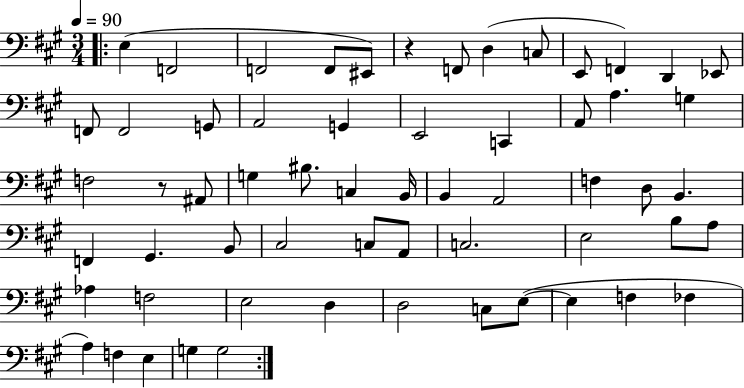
E3/q F2/h F2/h F2/e E#2/e R/q F2/e D3/q C3/e E2/e F2/q D2/q Eb2/e F2/e F2/h G2/e A2/h G2/q E2/h C2/q A2/e A3/q. G3/q F3/h R/e A#2/e G3/q B#3/e. C3/q B2/s B2/q A2/h F3/q D3/e B2/q. F2/q G#2/q. B2/e C#3/h C3/e A2/e C3/h. E3/h B3/e A3/e Ab3/q F3/h E3/h D3/q D3/h C3/e E3/e E3/q F3/q Fb3/q A3/q F3/q E3/q G3/q G3/h